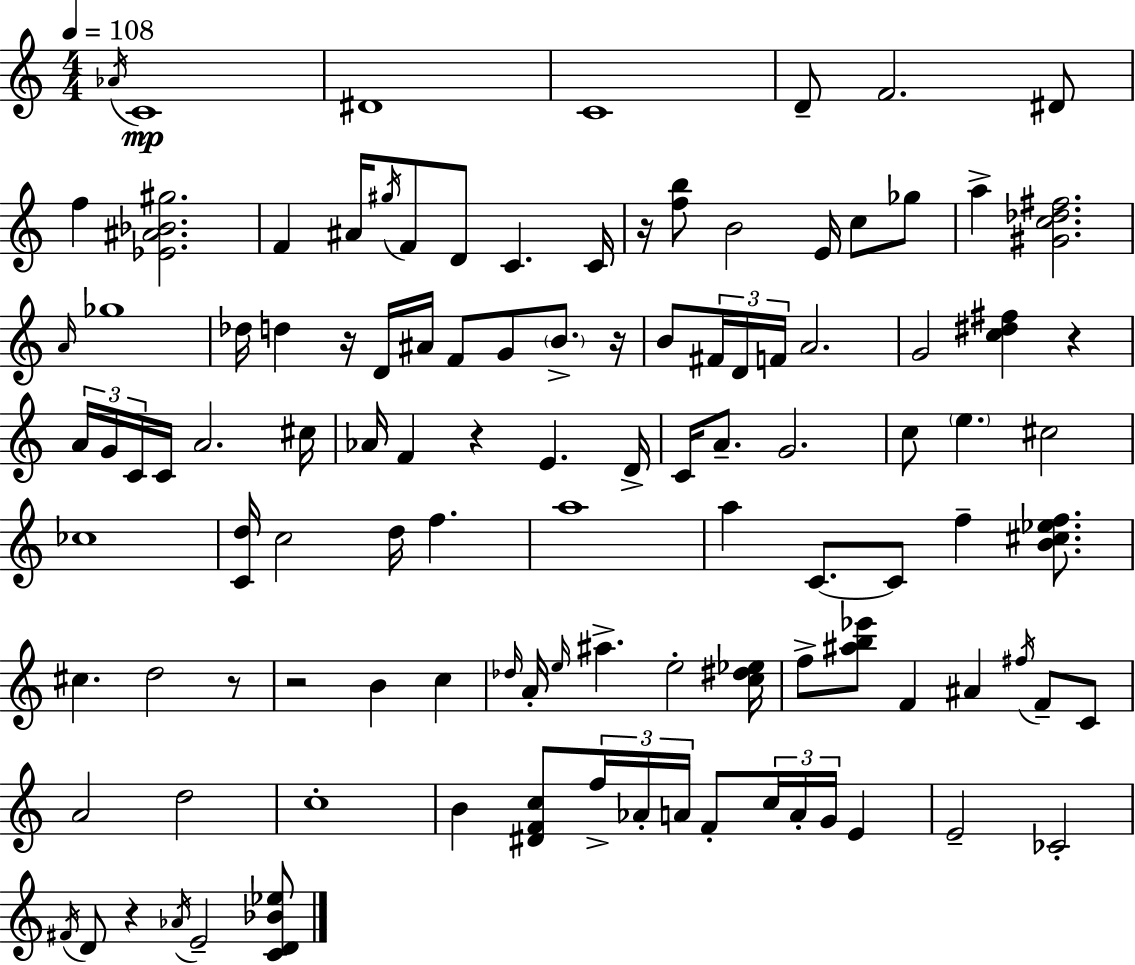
{Ab4/s} C4/w D#4/w C4/w D4/e F4/h. D#4/e F5/q [Eb4,A#4,Bb4,G#5]/h. F4/q A#4/s {G#5/s} F4/e D4/e C4/q. C4/s R/s [F5,B5]/e B4/h E4/s C5/e Gb5/e A5/q [G#4,C5,Db5,F#5]/h. {A4/s} Gb5/w Db5/s D5/q R/s D4/s A#4/s F4/e G4/e B4/e. R/s B4/e 3(F#4/s D4/s F4/s) A4/h. G4/h [C5,D#5,F#5]/q R/q 3(A4/s G4/s C4/s) C4/s A4/h. C#5/s Ab4/s F4/q R/q E4/q. D4/s C4/s A4/e. G4/h. C5/e E5/q. C#5/h Cb5/w [C4,D5]/s C5/h D5/s F5/q. A5/w A5/q C4/e. C4/e F5/q [B4,C#5,Eb5,F5]/e. C#5/q. D5/h R/e R/h B4/q C5/q {Db5/s} A4/s {E5/s} A#5/q. E5/h [C5,D#5,Eb5]/s F5/e [A#5,B5,Eb6]/e F4/q A#4/q {F#5/s} F4/e C4/e A4/h D5/h C5/w B4/q [D#4,F4,C5]/e 3(F5/s Ab4/s A4/s) F4/e 3(C5/s A4/s G4/s) E4/q E4/h Cb4/h {F#4/s} D4/e R/q {Ab4/s} E4/h [C4,D4,Bb4,Eb5]/e